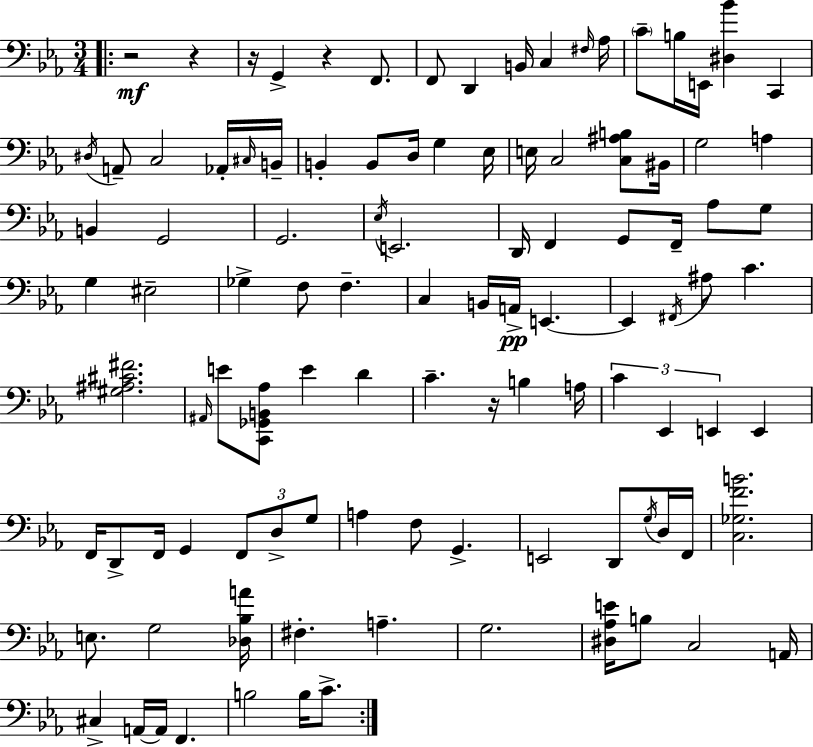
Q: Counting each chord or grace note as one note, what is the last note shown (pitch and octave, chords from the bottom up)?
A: C4